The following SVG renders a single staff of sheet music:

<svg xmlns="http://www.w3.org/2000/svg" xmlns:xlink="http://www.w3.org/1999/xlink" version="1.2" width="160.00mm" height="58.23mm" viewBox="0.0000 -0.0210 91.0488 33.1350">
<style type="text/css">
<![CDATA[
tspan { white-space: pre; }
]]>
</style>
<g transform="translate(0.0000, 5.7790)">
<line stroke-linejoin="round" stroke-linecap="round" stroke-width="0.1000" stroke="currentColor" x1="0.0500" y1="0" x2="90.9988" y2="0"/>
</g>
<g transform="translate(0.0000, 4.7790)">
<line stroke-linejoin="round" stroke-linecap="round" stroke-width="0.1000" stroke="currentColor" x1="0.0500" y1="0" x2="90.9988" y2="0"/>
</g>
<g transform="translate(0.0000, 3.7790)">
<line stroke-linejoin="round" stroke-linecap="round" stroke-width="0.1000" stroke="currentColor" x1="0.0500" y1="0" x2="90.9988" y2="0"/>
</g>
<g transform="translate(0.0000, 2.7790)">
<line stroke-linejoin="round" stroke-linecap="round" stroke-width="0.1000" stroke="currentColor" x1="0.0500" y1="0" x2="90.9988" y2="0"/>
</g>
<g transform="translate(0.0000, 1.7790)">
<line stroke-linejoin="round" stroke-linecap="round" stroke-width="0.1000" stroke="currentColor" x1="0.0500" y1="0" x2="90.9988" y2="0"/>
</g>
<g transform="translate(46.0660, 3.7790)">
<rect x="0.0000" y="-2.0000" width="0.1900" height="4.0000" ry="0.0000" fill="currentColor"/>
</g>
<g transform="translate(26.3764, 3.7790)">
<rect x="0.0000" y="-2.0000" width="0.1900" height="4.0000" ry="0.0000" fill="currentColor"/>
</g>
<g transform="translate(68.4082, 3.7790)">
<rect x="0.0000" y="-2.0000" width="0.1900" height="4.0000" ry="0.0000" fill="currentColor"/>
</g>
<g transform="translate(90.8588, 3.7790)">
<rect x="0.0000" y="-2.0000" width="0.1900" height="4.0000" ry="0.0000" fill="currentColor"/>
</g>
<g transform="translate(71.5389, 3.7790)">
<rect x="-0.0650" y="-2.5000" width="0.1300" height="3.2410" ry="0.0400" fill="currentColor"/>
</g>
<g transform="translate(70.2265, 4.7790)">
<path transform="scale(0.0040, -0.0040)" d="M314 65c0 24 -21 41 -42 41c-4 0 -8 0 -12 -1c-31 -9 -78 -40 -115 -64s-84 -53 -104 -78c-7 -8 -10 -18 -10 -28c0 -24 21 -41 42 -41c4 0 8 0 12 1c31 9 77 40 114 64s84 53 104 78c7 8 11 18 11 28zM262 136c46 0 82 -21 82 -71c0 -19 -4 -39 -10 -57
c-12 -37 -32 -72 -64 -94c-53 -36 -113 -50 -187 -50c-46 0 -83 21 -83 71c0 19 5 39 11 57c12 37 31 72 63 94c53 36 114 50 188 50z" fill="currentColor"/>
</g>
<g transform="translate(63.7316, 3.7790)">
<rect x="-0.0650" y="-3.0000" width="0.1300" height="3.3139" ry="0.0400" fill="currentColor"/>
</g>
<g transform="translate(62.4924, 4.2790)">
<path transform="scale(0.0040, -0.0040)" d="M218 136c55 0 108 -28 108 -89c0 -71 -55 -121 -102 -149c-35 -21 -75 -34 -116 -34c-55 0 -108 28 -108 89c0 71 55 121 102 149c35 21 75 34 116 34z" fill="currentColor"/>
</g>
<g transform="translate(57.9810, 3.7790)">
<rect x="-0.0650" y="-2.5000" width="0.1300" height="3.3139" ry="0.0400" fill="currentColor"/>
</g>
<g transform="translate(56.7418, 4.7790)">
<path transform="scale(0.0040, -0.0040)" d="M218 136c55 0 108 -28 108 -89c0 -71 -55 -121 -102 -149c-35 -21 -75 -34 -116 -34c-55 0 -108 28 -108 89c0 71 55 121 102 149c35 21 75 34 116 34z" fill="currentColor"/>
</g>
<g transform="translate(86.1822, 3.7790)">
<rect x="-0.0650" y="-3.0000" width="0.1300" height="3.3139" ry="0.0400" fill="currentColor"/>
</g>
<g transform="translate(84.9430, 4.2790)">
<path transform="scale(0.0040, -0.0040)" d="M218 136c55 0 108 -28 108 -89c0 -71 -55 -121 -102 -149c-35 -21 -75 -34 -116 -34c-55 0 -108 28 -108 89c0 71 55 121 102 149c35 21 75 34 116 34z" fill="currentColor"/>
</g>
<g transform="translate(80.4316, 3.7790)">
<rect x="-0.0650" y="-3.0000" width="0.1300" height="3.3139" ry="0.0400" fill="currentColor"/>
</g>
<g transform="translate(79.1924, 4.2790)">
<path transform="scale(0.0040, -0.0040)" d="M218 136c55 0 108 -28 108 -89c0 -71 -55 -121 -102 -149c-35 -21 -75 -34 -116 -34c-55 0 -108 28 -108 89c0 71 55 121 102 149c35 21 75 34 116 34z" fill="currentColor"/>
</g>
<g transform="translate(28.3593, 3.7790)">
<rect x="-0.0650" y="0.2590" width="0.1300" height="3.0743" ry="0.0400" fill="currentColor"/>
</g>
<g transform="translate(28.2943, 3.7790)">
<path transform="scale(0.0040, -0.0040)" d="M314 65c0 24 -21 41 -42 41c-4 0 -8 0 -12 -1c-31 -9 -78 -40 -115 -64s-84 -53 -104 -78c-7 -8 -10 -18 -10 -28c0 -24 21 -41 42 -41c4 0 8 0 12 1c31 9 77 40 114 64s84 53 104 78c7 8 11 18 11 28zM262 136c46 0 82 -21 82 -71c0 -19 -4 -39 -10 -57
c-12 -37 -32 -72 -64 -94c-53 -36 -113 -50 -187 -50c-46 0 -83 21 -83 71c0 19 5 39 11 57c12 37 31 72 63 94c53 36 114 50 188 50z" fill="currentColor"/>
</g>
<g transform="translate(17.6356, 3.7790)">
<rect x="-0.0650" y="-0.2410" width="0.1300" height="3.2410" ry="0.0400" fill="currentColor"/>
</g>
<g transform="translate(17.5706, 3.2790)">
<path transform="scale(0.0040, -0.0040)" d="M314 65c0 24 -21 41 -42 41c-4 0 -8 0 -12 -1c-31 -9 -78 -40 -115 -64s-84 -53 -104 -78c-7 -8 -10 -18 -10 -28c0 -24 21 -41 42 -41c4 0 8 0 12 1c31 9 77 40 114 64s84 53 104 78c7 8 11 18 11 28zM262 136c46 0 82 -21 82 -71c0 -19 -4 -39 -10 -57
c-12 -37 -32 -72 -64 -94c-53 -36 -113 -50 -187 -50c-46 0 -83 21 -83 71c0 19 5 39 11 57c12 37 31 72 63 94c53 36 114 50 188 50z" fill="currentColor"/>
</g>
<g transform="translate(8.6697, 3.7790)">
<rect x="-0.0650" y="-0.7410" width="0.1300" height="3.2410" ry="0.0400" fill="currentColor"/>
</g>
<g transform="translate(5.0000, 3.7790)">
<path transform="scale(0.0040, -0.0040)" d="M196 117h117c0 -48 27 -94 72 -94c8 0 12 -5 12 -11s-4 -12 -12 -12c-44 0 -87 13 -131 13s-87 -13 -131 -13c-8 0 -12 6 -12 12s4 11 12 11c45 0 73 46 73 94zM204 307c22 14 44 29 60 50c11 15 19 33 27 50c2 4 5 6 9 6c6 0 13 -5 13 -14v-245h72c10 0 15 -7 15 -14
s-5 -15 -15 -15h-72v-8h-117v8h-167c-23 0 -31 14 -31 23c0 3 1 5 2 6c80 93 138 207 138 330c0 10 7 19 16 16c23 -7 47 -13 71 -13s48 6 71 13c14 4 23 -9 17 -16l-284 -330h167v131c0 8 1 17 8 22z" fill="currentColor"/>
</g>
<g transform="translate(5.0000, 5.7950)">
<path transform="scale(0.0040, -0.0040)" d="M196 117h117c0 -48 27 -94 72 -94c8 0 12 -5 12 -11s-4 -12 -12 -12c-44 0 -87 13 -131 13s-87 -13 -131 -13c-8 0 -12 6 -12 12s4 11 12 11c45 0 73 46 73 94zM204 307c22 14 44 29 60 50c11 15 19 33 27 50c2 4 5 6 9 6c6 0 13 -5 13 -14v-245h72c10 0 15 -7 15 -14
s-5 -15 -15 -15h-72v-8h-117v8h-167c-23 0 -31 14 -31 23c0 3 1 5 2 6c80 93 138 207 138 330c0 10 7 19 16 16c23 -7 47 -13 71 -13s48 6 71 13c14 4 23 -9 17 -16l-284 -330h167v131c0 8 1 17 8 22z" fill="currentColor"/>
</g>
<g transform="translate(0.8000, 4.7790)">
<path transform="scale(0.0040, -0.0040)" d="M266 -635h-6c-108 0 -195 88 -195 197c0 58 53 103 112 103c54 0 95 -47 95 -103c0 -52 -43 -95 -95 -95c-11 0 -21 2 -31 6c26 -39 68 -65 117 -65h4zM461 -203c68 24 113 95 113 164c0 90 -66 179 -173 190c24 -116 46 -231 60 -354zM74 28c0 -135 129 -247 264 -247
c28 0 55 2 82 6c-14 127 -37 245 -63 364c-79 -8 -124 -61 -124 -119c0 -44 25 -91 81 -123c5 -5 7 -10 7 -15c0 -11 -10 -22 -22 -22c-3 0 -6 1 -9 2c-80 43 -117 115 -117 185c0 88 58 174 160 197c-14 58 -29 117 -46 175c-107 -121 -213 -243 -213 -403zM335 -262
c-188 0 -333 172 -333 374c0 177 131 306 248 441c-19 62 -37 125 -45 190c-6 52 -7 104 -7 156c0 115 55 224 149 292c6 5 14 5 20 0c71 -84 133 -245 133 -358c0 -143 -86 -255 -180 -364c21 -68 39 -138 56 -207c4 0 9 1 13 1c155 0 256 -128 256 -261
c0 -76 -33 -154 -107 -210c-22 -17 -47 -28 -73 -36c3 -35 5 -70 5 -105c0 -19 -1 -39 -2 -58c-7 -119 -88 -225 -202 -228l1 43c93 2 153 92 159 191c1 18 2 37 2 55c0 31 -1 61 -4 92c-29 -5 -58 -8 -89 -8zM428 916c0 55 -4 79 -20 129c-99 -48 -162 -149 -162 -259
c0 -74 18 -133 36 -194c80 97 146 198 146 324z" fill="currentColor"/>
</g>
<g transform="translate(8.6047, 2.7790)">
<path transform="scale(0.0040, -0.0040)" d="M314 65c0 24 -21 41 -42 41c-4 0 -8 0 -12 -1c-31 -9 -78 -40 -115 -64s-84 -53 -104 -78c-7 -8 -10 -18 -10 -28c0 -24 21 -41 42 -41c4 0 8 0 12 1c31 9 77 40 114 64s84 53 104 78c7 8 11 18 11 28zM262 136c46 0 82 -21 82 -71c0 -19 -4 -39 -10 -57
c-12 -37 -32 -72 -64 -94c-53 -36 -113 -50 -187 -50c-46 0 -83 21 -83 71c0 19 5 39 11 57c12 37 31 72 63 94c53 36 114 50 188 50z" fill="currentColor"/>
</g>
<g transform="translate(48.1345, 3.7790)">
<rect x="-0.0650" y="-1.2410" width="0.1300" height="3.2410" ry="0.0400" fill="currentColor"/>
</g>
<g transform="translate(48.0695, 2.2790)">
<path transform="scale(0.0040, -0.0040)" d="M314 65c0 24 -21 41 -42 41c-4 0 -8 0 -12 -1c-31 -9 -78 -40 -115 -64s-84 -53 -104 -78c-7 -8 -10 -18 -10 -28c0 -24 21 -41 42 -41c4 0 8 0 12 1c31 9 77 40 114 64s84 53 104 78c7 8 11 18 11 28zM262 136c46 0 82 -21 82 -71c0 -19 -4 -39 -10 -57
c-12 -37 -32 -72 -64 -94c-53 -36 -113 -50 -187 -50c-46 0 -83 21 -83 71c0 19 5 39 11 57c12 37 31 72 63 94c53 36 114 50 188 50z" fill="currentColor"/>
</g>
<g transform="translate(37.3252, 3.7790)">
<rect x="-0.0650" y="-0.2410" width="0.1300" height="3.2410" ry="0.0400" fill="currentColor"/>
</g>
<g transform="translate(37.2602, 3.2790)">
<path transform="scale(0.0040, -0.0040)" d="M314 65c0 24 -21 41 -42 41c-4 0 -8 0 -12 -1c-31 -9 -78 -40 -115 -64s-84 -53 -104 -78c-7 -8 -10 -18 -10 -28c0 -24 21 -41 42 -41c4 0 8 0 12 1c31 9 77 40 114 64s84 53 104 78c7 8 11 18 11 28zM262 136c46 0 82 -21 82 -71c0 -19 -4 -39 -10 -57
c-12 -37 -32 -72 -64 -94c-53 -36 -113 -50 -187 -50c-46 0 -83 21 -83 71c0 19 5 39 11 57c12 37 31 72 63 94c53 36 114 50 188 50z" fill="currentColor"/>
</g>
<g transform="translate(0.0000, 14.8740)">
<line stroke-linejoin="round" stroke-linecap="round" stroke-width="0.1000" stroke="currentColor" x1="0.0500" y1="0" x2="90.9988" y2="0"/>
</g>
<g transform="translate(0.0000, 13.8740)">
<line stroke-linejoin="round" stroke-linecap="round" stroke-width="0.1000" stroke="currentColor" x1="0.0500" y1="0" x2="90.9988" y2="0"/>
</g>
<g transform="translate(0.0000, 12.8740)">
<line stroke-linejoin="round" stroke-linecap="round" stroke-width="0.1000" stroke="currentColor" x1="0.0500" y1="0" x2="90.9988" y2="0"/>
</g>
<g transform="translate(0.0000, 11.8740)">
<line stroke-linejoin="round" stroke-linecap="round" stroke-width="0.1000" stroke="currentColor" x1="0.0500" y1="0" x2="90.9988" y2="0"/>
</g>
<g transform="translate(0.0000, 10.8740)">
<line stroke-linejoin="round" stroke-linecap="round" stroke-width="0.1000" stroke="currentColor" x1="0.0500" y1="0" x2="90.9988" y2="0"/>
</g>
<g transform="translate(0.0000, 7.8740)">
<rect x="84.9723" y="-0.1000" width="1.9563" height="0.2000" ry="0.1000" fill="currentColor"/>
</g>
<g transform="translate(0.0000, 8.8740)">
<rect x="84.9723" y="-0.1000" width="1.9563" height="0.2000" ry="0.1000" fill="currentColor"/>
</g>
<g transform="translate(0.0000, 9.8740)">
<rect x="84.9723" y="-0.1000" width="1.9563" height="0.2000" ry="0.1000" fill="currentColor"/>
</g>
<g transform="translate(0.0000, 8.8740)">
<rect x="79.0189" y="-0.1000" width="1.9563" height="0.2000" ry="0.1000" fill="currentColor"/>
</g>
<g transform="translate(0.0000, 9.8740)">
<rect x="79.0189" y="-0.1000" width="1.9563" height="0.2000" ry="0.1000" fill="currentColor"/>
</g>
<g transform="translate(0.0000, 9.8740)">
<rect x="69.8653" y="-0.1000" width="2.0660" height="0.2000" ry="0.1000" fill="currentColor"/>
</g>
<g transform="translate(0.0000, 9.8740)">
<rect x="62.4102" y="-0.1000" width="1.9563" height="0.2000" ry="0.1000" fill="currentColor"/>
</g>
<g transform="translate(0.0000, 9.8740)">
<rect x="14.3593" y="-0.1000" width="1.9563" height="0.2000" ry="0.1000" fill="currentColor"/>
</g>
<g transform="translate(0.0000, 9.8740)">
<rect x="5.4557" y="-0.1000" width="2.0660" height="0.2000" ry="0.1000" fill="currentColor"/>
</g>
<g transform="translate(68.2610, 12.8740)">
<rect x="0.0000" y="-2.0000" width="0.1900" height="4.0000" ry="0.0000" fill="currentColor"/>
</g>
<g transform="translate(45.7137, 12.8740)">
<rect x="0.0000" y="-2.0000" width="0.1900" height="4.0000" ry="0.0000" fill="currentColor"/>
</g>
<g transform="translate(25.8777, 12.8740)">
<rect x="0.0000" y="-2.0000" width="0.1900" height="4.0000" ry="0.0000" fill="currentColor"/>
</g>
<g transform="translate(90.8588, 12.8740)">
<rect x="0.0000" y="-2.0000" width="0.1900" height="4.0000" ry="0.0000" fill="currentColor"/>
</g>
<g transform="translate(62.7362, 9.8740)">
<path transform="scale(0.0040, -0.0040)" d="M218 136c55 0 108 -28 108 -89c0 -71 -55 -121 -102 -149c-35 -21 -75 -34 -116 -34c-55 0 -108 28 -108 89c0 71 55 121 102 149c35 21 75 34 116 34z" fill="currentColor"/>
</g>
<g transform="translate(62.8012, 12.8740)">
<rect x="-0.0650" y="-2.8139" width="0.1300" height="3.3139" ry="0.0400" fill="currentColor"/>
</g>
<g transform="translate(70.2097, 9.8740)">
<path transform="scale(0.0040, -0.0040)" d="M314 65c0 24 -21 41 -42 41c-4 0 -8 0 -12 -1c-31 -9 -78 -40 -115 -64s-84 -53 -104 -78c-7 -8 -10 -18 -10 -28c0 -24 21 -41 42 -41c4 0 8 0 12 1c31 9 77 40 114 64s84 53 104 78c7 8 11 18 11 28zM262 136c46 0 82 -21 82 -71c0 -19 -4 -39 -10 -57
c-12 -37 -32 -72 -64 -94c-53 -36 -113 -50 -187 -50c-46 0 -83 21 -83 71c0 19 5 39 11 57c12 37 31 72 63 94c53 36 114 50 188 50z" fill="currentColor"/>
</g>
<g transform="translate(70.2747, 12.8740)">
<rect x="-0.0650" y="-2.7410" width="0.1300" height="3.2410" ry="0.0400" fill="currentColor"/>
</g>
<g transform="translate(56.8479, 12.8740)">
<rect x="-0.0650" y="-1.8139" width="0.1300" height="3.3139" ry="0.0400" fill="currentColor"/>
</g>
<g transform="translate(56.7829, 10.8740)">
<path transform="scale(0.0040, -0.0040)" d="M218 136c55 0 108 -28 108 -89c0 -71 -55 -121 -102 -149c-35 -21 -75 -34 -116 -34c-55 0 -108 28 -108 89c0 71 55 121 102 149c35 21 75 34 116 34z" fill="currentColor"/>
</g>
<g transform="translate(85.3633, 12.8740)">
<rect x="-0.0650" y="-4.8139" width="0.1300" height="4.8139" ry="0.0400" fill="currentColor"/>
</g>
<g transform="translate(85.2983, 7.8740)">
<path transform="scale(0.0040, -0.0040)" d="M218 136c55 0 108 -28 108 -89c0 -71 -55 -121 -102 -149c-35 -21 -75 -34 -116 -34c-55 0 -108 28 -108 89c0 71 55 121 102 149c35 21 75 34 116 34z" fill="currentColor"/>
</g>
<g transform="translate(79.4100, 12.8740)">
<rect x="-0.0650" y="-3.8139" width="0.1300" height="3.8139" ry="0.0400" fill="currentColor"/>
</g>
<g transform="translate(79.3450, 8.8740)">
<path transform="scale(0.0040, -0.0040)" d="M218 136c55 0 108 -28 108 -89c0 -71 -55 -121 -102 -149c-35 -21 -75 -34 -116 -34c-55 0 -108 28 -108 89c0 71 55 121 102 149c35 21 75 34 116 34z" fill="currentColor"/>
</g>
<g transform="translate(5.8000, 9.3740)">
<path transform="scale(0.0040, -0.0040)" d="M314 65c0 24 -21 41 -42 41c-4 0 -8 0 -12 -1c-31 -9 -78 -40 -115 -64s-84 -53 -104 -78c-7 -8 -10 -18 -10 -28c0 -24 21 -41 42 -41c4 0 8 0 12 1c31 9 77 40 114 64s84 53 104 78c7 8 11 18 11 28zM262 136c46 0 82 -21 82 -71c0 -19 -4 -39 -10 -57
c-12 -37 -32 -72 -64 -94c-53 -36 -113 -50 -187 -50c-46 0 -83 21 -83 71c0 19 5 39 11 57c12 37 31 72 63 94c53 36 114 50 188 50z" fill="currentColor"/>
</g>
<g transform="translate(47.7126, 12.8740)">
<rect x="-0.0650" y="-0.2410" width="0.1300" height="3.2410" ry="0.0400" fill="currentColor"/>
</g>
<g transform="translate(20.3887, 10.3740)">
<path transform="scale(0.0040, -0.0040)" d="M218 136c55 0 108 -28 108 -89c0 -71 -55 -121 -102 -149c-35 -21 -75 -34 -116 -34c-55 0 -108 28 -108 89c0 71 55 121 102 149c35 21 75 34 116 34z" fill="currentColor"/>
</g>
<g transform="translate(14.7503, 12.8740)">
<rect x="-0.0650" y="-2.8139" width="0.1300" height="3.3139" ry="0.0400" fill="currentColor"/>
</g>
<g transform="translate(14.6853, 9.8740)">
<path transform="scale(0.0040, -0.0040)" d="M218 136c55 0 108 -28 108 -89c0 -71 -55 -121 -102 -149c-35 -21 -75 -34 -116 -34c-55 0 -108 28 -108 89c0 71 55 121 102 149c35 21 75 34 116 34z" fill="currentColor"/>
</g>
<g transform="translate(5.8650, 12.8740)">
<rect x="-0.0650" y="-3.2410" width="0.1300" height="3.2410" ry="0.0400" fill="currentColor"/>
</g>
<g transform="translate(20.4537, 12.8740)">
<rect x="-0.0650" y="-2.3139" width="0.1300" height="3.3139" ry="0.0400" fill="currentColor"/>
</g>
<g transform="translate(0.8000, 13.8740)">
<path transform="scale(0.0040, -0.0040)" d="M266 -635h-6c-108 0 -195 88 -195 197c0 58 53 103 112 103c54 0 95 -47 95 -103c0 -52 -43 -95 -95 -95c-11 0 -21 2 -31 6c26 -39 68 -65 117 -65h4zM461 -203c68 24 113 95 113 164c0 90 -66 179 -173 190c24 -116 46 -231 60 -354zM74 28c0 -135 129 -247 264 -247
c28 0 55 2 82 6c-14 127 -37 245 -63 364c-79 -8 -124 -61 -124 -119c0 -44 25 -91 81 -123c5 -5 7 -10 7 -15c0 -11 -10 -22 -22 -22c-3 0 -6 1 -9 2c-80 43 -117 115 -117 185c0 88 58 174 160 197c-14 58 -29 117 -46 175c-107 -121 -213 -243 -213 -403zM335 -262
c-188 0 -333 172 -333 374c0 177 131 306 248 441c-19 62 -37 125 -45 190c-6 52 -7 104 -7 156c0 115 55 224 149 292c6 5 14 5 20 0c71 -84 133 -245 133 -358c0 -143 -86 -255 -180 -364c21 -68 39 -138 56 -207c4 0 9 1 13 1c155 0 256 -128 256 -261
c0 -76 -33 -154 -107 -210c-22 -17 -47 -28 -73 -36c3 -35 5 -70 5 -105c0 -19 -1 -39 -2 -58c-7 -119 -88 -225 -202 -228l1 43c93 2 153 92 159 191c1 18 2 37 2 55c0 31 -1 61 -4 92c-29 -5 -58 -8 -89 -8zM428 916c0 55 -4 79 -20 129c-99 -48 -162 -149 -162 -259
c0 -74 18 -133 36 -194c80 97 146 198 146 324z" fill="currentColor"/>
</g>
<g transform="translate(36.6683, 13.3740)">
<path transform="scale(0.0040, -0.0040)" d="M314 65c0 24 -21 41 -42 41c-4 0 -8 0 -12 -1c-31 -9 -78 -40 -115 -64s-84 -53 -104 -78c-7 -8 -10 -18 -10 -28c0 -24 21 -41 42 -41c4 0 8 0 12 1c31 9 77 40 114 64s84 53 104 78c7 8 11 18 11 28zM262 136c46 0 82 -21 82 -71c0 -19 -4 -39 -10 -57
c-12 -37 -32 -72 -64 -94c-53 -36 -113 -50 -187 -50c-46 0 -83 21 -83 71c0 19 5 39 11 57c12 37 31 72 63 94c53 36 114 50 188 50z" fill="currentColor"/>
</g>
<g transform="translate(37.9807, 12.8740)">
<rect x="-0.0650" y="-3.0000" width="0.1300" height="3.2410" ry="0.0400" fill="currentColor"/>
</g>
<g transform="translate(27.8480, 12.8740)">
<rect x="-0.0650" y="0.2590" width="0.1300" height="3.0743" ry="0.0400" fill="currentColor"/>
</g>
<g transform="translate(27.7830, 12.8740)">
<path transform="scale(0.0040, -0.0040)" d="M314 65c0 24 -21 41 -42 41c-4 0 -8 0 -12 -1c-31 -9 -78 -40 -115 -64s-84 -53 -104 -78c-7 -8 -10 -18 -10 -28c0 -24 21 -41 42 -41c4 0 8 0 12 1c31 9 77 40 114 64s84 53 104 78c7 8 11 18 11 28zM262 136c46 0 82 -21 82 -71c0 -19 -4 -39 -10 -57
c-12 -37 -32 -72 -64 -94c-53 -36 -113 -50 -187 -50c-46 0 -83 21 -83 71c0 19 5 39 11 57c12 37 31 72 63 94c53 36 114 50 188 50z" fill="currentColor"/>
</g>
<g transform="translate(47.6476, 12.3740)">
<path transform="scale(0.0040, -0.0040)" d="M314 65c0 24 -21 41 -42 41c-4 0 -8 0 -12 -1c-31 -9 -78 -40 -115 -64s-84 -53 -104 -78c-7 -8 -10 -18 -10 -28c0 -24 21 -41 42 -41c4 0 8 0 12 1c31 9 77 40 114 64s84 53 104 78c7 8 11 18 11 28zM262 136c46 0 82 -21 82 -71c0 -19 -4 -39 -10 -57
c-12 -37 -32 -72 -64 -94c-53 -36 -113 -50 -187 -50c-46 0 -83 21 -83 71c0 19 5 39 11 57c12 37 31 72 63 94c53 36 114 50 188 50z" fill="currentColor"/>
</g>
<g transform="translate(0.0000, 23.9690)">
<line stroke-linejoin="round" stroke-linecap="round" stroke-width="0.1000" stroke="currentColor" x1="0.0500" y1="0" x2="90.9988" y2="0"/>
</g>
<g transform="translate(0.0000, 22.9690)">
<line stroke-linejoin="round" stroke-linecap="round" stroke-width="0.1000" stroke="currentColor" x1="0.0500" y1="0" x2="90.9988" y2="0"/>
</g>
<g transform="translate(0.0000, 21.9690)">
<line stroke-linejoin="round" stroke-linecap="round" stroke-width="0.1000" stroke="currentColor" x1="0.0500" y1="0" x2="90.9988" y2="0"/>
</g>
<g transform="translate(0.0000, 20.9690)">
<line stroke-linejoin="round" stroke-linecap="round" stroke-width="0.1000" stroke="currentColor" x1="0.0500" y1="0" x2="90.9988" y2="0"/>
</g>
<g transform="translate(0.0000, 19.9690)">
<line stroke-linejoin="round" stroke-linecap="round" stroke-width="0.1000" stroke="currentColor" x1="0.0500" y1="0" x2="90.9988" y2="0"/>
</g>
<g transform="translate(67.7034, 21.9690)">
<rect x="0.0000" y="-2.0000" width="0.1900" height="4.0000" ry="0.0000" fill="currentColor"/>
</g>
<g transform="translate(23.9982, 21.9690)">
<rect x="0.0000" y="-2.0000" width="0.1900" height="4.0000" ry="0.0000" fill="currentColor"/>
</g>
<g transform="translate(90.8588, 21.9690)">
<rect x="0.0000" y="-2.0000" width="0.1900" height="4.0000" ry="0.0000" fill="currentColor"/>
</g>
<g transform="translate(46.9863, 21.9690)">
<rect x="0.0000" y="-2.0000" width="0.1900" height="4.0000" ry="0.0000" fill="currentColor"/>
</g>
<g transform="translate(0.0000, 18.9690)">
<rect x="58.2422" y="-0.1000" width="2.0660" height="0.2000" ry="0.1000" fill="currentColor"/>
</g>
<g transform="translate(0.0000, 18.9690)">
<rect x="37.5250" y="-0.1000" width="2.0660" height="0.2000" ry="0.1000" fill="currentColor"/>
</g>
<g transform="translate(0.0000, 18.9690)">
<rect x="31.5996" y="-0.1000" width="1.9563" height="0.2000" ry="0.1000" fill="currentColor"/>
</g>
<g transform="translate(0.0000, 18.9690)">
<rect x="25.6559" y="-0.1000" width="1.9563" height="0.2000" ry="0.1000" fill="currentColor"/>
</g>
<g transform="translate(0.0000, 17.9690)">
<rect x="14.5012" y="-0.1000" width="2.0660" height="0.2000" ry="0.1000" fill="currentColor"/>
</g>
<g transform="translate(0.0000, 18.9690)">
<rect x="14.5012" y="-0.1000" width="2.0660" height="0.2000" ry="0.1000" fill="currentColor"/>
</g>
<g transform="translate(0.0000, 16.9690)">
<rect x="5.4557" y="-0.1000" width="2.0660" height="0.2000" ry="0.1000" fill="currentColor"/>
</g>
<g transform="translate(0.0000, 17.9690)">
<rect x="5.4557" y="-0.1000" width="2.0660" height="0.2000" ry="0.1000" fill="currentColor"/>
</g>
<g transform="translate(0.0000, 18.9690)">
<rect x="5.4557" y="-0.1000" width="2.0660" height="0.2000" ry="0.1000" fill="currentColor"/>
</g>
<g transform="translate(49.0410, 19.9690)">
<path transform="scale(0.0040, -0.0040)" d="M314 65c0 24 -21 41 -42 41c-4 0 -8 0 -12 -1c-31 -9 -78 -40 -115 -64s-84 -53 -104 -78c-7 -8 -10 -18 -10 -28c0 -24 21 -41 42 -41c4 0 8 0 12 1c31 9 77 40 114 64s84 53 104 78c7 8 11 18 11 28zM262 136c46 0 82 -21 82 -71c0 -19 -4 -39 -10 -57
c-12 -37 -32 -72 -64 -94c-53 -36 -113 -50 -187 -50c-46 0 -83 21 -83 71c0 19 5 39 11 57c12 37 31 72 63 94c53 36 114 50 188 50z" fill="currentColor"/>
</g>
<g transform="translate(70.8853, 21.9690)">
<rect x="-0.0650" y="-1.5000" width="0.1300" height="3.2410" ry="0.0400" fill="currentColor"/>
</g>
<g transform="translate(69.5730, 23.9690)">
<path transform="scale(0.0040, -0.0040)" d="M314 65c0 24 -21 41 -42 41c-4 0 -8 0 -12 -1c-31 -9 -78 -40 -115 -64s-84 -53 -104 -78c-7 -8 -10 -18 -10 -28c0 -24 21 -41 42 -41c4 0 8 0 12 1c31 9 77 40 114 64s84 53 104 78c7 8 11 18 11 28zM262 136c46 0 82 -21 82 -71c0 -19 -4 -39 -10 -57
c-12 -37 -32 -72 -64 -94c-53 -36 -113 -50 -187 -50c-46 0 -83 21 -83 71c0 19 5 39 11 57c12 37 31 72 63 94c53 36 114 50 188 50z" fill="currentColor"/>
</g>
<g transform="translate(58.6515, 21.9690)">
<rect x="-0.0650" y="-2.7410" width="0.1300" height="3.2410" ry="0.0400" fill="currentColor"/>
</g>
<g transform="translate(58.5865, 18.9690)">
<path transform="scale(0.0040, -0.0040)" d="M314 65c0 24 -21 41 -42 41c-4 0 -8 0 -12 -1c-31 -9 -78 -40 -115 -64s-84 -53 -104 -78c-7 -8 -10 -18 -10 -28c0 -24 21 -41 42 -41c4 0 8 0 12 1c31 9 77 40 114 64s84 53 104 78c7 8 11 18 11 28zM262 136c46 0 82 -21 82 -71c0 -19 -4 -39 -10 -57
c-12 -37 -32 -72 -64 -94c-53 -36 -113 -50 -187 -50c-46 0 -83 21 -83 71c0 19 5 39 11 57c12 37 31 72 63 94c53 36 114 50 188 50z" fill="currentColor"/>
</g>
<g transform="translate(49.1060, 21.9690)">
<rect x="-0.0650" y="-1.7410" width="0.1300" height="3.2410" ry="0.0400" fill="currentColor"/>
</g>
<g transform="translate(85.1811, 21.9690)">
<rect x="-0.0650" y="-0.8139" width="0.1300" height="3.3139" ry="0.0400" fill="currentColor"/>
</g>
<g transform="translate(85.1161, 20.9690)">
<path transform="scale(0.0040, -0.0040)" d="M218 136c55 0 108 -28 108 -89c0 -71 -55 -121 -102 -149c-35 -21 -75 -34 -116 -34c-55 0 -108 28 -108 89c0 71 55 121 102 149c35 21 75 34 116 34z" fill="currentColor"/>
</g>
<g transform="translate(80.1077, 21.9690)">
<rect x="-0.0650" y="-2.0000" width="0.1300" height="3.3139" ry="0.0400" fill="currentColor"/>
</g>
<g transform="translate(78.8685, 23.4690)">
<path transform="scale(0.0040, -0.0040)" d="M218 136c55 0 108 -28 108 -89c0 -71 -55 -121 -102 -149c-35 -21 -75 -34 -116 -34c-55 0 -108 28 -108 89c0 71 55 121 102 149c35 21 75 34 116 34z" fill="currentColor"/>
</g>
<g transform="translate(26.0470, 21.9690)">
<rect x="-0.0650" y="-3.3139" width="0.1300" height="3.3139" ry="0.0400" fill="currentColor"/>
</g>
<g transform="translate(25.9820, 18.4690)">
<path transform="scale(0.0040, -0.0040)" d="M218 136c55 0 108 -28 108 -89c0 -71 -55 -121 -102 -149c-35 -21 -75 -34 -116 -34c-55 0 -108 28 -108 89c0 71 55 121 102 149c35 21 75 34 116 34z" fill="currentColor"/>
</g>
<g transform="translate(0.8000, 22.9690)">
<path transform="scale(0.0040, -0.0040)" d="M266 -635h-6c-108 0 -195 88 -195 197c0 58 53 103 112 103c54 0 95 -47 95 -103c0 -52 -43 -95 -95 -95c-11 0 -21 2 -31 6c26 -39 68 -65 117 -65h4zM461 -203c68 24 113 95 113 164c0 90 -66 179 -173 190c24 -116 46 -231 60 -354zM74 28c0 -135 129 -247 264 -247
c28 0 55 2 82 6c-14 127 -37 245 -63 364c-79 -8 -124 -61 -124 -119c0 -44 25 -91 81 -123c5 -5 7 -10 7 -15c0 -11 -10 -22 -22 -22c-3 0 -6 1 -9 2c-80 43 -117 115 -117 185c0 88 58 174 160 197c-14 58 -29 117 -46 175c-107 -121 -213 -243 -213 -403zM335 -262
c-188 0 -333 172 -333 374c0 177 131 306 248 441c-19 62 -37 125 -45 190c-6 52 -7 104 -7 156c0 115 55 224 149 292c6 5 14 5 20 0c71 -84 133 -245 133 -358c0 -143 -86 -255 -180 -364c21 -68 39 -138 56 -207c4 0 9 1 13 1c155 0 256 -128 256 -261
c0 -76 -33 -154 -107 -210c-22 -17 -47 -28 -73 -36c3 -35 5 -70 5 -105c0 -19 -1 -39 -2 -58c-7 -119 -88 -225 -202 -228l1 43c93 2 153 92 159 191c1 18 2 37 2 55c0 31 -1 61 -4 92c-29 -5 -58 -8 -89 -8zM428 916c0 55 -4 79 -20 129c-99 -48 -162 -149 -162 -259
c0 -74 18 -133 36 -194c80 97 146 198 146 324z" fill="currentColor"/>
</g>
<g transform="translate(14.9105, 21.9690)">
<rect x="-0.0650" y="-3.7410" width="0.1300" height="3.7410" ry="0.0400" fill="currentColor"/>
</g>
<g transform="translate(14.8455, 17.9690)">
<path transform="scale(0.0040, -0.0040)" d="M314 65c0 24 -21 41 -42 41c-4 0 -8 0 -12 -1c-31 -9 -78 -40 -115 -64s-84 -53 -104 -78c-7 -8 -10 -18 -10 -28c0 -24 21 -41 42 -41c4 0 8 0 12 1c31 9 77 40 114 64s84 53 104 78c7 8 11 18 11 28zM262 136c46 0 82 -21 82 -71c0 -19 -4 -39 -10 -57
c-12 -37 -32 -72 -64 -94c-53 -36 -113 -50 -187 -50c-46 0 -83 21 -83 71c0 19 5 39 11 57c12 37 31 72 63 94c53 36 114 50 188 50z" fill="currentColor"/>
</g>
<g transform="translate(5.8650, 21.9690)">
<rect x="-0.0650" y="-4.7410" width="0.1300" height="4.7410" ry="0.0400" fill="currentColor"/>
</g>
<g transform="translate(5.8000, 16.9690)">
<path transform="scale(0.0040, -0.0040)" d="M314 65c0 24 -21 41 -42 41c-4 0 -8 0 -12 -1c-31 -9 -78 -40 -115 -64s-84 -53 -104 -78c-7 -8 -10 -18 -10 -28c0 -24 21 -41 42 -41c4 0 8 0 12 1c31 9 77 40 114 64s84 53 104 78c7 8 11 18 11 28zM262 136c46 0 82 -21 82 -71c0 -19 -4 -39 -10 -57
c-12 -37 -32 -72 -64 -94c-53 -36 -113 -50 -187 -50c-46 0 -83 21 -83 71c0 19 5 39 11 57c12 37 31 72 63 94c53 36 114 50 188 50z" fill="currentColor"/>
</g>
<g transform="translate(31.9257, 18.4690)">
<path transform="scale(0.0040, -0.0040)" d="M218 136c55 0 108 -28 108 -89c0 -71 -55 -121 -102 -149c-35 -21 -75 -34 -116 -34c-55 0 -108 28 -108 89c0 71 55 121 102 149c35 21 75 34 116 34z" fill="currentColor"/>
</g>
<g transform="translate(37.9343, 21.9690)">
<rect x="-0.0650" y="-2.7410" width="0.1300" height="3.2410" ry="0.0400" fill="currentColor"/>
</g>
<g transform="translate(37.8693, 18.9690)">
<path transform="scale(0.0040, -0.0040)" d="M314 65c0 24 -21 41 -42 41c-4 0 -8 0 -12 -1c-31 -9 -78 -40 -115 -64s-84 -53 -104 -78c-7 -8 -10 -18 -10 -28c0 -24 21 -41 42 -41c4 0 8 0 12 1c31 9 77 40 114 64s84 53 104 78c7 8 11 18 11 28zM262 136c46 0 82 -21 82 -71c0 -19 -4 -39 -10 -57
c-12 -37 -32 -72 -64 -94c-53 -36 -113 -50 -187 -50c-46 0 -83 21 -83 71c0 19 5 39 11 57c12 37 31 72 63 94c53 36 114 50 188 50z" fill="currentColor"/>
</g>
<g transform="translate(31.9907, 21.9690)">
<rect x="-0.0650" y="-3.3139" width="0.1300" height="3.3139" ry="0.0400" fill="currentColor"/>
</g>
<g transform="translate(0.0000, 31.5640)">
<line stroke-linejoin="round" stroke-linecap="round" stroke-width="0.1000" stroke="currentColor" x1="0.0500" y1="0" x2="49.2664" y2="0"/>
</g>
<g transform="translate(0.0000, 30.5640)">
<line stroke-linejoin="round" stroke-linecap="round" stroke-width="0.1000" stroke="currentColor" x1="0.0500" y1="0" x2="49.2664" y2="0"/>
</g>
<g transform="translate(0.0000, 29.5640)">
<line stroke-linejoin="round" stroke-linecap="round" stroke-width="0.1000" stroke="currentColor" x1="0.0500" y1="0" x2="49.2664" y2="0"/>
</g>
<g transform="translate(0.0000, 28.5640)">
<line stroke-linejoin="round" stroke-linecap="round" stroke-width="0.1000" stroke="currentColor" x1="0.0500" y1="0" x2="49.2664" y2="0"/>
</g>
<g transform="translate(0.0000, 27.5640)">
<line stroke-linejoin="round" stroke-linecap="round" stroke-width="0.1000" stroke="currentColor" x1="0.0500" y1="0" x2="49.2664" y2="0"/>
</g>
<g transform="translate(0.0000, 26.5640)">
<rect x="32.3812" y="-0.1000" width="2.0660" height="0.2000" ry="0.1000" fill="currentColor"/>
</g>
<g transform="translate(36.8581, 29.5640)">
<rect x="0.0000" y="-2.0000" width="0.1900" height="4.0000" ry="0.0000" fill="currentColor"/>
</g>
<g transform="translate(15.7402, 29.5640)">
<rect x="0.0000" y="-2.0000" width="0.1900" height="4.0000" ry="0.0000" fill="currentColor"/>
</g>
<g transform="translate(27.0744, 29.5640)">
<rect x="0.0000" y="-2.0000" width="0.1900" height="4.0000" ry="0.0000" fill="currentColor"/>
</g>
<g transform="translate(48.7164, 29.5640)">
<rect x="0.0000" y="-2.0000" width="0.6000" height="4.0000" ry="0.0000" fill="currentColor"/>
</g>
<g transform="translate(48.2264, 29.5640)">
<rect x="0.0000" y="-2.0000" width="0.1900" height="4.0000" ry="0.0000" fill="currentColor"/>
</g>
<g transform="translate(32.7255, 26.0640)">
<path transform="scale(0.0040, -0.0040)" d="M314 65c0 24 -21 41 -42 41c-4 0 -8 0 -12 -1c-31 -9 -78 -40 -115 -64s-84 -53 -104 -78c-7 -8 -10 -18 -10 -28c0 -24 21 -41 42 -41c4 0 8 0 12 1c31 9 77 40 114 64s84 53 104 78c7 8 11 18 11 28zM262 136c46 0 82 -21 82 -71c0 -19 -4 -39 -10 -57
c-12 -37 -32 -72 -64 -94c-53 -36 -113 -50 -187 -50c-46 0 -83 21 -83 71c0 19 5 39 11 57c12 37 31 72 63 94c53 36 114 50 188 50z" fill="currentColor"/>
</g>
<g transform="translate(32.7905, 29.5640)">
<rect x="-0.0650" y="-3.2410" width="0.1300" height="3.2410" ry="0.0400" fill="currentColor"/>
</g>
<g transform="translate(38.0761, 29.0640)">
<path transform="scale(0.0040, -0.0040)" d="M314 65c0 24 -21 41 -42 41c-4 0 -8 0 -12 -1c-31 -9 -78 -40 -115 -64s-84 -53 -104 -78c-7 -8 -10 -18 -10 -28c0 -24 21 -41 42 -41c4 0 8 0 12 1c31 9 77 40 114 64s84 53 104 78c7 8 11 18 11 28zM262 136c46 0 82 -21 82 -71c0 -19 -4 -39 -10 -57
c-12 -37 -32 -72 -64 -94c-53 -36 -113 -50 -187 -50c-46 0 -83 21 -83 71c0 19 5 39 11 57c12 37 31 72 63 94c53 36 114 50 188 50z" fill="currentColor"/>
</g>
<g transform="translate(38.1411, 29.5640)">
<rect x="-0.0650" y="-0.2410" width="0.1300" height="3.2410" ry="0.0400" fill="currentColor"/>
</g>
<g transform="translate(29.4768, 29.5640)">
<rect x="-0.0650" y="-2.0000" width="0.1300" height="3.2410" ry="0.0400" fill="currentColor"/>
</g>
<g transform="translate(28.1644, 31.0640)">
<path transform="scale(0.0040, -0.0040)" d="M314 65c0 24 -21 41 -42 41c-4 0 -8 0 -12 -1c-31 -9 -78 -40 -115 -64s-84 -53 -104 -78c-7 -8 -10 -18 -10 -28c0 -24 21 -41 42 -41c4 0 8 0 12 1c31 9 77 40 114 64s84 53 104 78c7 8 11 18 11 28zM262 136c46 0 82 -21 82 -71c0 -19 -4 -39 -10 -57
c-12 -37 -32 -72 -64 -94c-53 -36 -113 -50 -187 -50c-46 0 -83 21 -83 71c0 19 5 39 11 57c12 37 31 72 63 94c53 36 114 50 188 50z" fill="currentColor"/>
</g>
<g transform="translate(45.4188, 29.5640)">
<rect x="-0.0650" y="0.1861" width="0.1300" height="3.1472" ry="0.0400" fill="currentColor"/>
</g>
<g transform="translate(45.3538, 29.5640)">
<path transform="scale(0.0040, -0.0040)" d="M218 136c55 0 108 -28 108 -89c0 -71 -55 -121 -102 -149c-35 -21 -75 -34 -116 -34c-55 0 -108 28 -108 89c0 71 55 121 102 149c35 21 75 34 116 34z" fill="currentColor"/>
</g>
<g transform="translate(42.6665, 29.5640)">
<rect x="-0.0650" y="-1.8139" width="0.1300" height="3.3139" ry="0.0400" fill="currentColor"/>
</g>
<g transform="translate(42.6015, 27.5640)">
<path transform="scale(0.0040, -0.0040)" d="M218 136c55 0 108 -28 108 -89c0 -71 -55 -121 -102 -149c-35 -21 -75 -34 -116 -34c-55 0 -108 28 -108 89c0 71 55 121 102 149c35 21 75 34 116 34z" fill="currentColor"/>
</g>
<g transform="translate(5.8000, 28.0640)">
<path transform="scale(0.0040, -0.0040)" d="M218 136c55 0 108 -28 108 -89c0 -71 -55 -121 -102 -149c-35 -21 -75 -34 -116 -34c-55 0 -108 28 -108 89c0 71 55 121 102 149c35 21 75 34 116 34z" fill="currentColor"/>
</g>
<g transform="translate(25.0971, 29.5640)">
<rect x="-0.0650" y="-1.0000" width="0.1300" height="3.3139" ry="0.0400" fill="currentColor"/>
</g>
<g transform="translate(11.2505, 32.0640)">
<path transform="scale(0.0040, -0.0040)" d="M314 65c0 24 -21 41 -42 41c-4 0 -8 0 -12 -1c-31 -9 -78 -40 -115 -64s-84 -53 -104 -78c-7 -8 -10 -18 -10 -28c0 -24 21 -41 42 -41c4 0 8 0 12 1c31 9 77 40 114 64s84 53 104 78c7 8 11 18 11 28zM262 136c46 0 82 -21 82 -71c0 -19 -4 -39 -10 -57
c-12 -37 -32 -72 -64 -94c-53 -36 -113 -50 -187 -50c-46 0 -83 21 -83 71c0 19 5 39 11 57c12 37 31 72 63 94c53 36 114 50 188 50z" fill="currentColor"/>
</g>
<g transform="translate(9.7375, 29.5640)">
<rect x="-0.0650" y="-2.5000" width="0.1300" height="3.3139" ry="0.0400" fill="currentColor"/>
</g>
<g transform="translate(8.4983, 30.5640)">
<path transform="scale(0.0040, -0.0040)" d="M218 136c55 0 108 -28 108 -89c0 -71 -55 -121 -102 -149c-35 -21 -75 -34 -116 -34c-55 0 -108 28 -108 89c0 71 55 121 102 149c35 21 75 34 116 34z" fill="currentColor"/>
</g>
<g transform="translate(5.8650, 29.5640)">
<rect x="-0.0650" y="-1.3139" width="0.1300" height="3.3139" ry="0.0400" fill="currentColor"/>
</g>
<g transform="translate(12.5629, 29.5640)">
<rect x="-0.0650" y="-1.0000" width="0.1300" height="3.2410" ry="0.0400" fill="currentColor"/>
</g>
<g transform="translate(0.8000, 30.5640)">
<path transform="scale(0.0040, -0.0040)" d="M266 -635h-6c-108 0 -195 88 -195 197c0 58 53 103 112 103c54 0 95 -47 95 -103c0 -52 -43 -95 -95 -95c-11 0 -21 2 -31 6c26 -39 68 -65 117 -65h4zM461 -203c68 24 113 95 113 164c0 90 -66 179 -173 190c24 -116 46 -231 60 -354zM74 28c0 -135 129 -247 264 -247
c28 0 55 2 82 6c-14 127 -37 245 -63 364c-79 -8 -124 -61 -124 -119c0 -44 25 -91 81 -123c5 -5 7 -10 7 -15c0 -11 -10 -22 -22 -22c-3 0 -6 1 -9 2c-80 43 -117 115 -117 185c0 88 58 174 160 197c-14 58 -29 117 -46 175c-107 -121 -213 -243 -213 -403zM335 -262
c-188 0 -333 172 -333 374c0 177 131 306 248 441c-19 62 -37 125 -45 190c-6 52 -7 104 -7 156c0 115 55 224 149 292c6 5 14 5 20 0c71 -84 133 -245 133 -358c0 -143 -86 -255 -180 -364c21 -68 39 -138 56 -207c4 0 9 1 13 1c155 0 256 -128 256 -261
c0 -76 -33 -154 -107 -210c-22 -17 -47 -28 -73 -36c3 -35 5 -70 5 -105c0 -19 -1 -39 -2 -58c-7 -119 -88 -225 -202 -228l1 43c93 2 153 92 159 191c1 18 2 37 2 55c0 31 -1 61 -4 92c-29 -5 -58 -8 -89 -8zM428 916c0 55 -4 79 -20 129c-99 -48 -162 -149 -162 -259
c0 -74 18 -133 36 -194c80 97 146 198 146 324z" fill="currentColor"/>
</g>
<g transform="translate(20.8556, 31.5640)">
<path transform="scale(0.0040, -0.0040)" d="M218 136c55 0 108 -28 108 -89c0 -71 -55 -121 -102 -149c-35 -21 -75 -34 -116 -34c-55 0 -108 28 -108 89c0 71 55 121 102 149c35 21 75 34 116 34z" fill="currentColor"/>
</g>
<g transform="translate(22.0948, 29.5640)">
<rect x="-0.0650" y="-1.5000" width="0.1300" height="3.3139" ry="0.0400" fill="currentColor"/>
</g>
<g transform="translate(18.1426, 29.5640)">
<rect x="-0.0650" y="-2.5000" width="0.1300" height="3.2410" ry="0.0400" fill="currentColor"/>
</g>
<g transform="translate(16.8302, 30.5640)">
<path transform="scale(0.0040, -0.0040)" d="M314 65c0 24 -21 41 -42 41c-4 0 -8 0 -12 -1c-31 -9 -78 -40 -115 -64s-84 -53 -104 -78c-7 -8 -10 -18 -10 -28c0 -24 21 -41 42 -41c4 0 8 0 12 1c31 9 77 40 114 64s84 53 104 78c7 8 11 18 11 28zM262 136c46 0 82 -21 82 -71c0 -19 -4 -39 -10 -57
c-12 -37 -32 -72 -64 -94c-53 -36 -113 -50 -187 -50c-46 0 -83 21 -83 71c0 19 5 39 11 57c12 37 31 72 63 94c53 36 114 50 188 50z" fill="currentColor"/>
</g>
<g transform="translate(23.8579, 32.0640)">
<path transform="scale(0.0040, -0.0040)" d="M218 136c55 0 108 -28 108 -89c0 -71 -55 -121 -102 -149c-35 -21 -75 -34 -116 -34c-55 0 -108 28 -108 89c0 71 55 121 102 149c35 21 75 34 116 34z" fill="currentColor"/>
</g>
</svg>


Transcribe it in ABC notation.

X:1
T:
M:4/4
L:1/8
K:C
d4 c4 | B4 c4 | e4 G2 A2 | G4 A2 A2 |
b4 a2 g2 | B4 A4 | c4 f2 a2 | a4 c'2 e'2 |
e'4 c'4 | b2 b2 a4 | f4 a4 | E4 F2 d2 |
e2 G2 D4 | G4 E2 D2 | F4 b4 | c4 f2 B2 |]